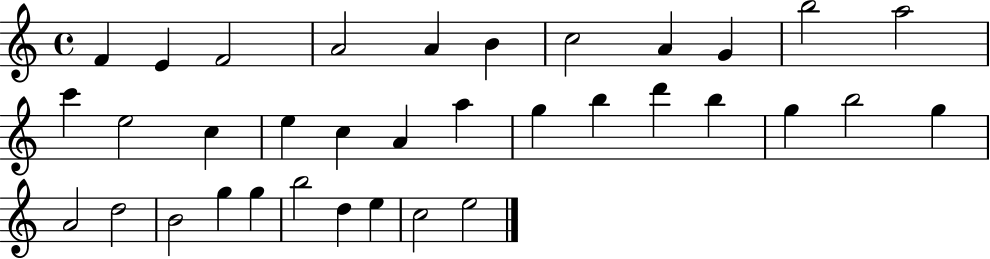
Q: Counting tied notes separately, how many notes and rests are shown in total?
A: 35